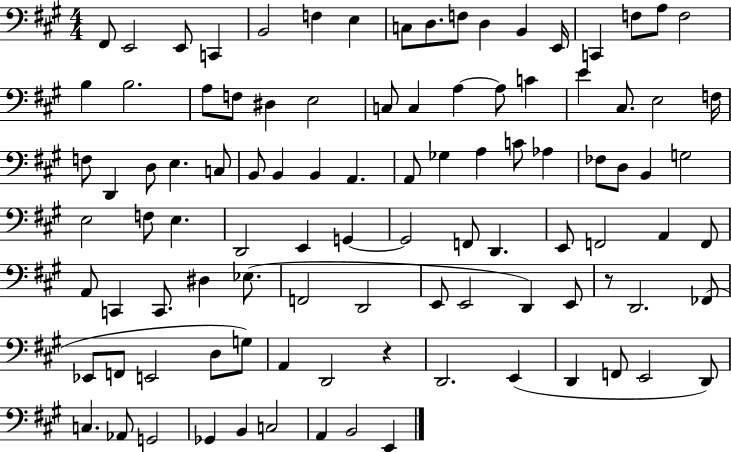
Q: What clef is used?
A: bass